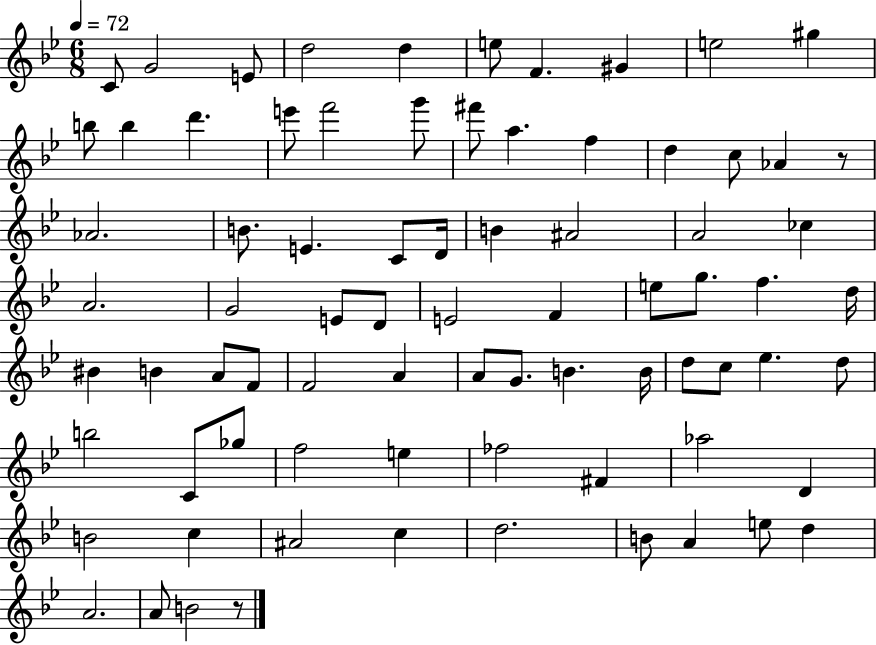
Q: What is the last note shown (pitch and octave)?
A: B4